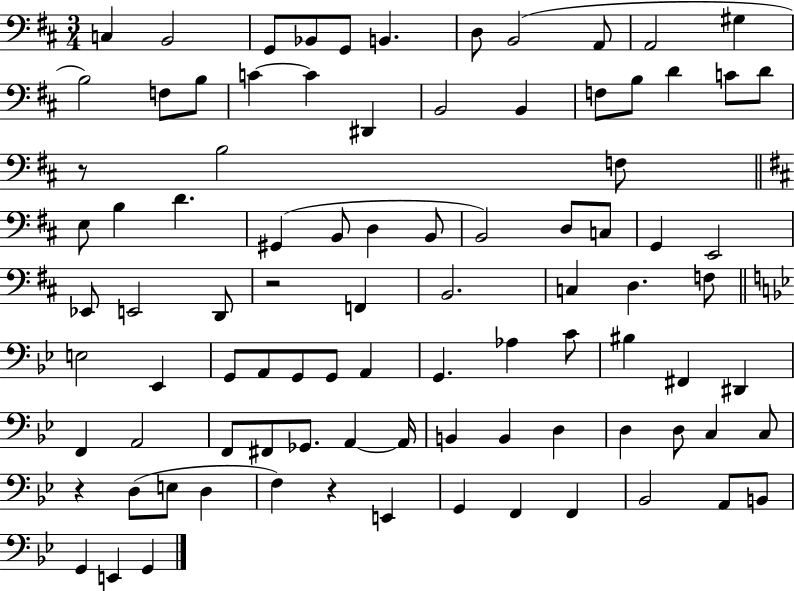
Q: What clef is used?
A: bass